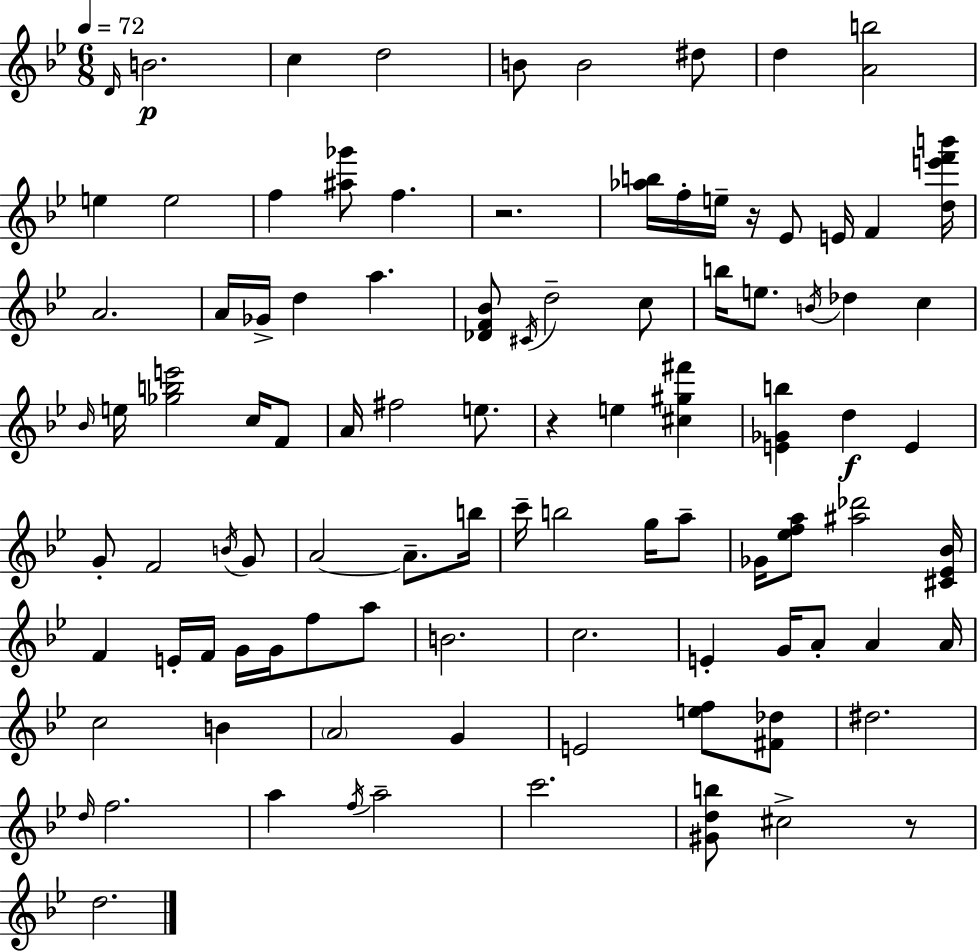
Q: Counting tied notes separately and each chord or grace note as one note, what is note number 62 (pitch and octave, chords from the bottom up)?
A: [A#5,Db6]